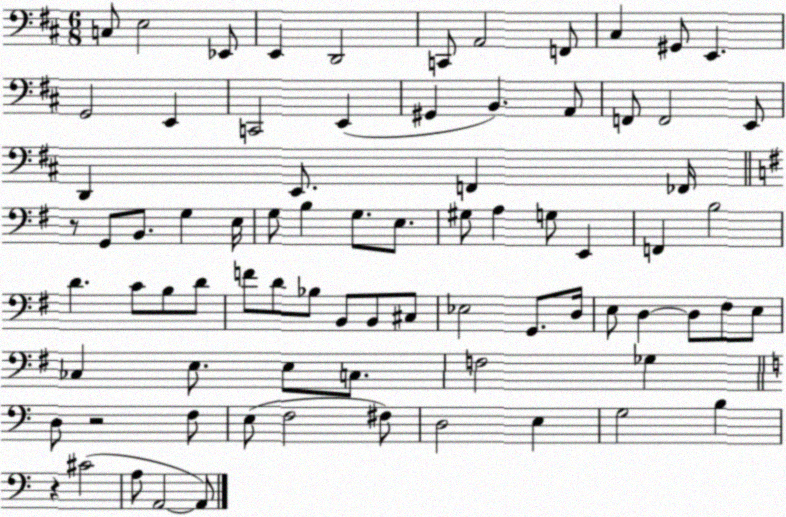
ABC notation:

X:1
T:
M:6/8
L:1/8
K:D clef=bass
=C, E,4 _E,, | E,,2 D,,4 | =C,, A,,4 =F,, | C,2 ^G,, E,,3 |
G,,4 E,,2 | =C,,4 (E,,2 | ^G,,2 B,,3) A,, | =F,, =F,,4 E,, |
D,,2 E,,3/2 =F,,2 _F,,/2 ||
K:G clef=bass
z G,, B,,3/2 G,2 E,/2 | G, B,2 G,3/2 E,3/2 | ^G, A,2 =G, E,,2 | =F,,2 B,4 |
D3 C B, D | =F D _B, =B,, =B,, ^C, | _E,4 G,,3/2 D,/2 | E, D,2- D, F, E, |
_C,2 E,3/2 E, =C,3/2 | =F,4 _G,2 ||
K:C clef=bass
D, z4 F, | (E, F,4 ^F,) | D,4 E,2 | G,4 B,2 |
z2 (^C4 | A, A,,4- A,,) |]